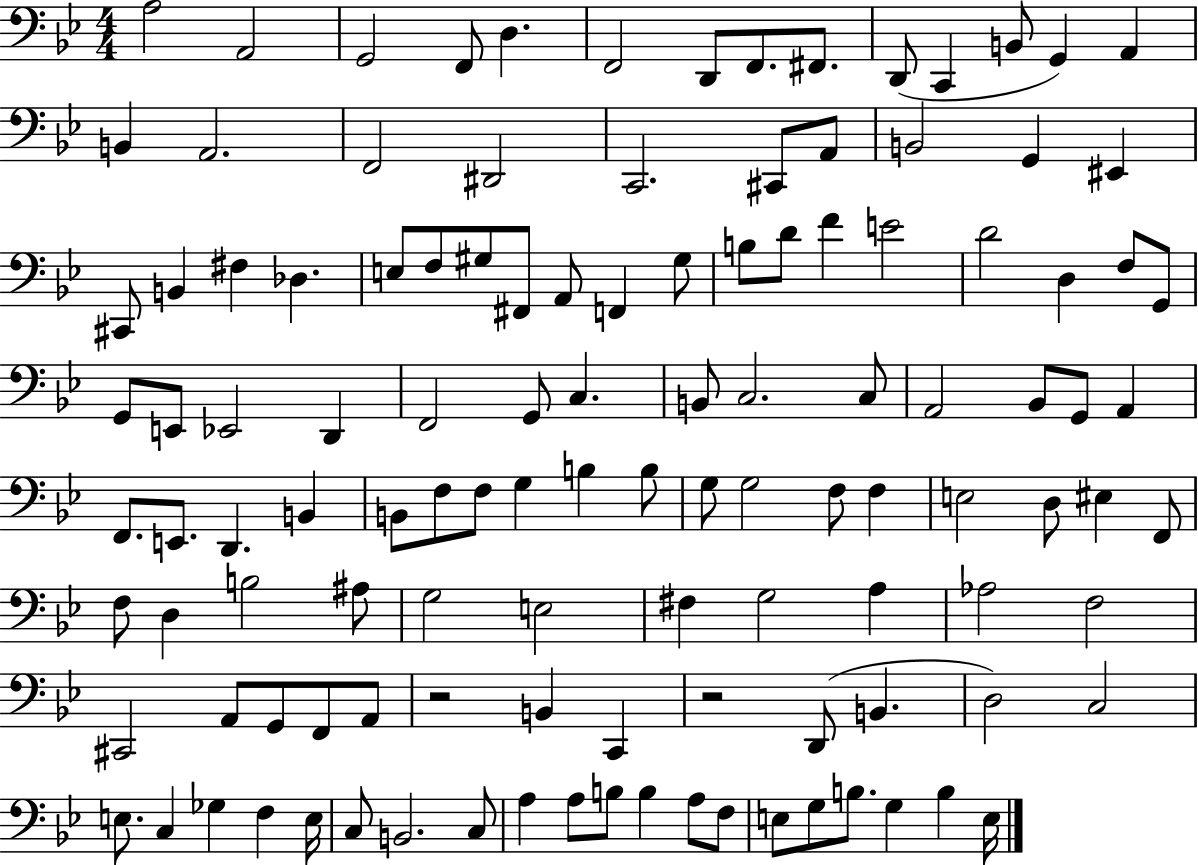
{
  \clef bass
  \numericTimeSignature
  \time 4/4
  \key bes \major
  a2 a,2 | g,2 f,8 d4. | f,2 d,8 f,8. fis,8. | d,8( c,4 b,8 g,4) a,4 | \break b,4 a,2. | f,2 dis,2 | c,2. cis,8 a,8 | b,2 g,4 eis,4 | \break cis,8 b,4 fis4 des4. | e8 f8 gis8 fis,8 a,8 f,4 gis8 | b8 d'8 f'4 e'2 | d'2 d4 f8 g,8 | \break g,8 e,8 ees,2 d,4 | f,2 g,8 c4. | b,8 c2. c8 | a,2 bes,8 g,8 a,4 | \break f,8. e,8. d,4. b,4 | b,8 f8 f8 g4 b4 b8 | g8 g2 f8 f4 | e2 d8 eis4 f,8 | \break f8 d4 b2 ais8 | g2 e2 | fis4 g2 a4 | aes2 f2 | \break cis,2 a,8 g,8 f,8 a,8 | r2 b,4 c,4 | r2 d,8( b,4. | d2) c2 | \break e8. c4 ges4 f4 e16 | c8 b,2. c8 | a4 a8 b8 b4 a8 f8 | e8 g8 b8. g4 b4 e16 | \break \bar "|."
}